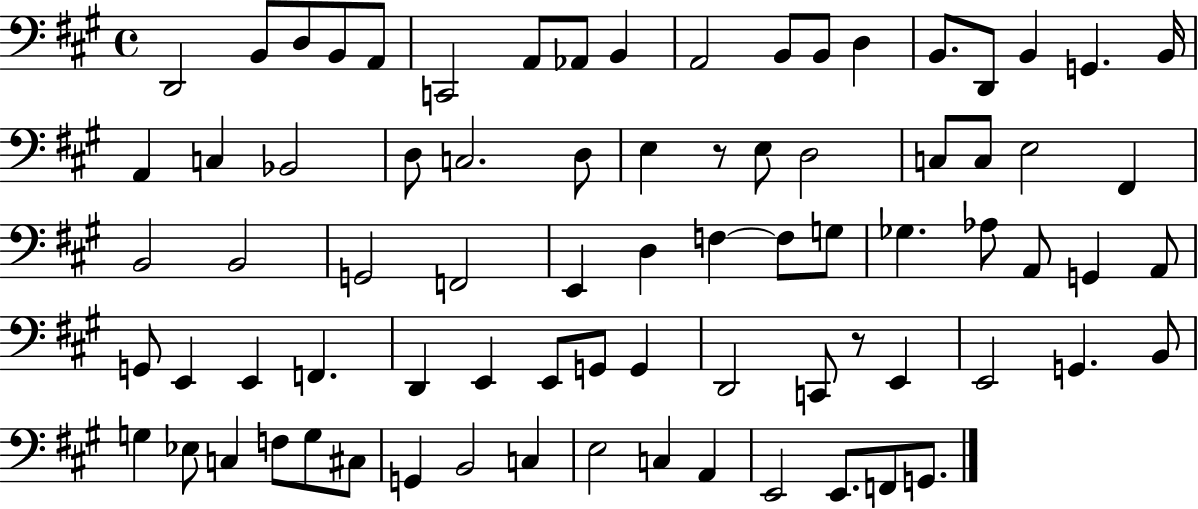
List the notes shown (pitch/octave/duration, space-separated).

D2/h B2/e D3/e B2/e A2/e C2/h A2/e Ab2/e B2/q A2/h B2/e B2/e D3/q B2/e. D2/e B2/q G2/q. B2/s A2/q C3/q Bb2/h D3/e C3/h. D3/e E3/q R/e E3/e D3/h C3/e C3/e E3/h F#2/q B2/h B2/h G2/h F2/h E2/q D3/q F3/q F3/e G3/e Gb3/q. Ab3/e A2/e G2/q A2/e G2/e E2/q E2/q F2/q. D2/q E2/q E2/e G2/e G2/q D2/h C2/e R/e E2/q E2/h G2/q. B2/e G3/q Eb3/e C3/q F3/e G3/e C#3/e G2/q B2/h C3/q E3/h C3/q A2/q E2/h E2/e. F2/e G2/e.